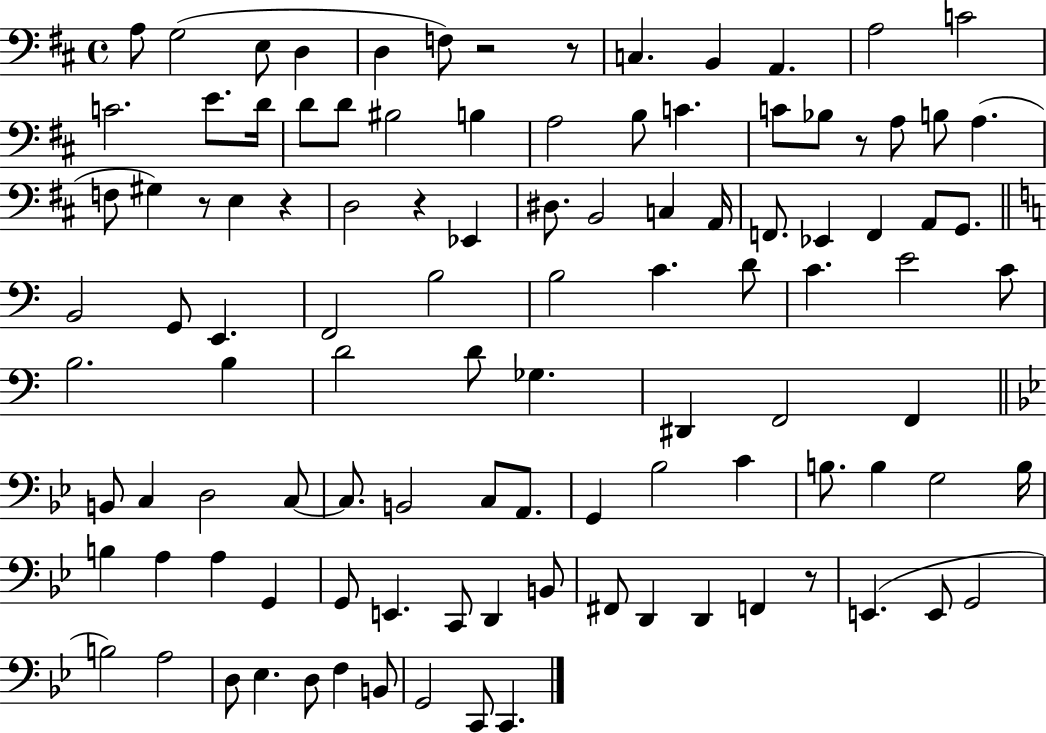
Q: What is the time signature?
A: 4/4